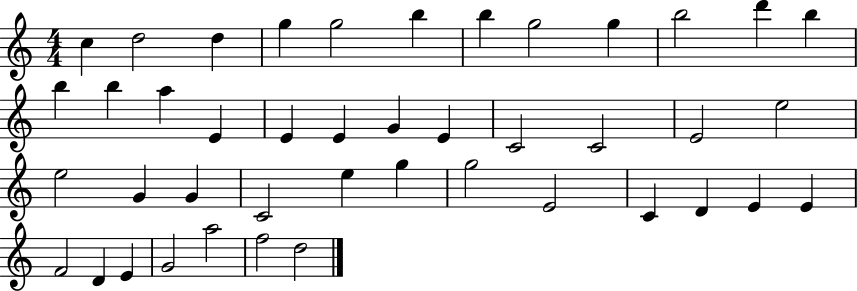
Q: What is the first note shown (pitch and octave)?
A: C5